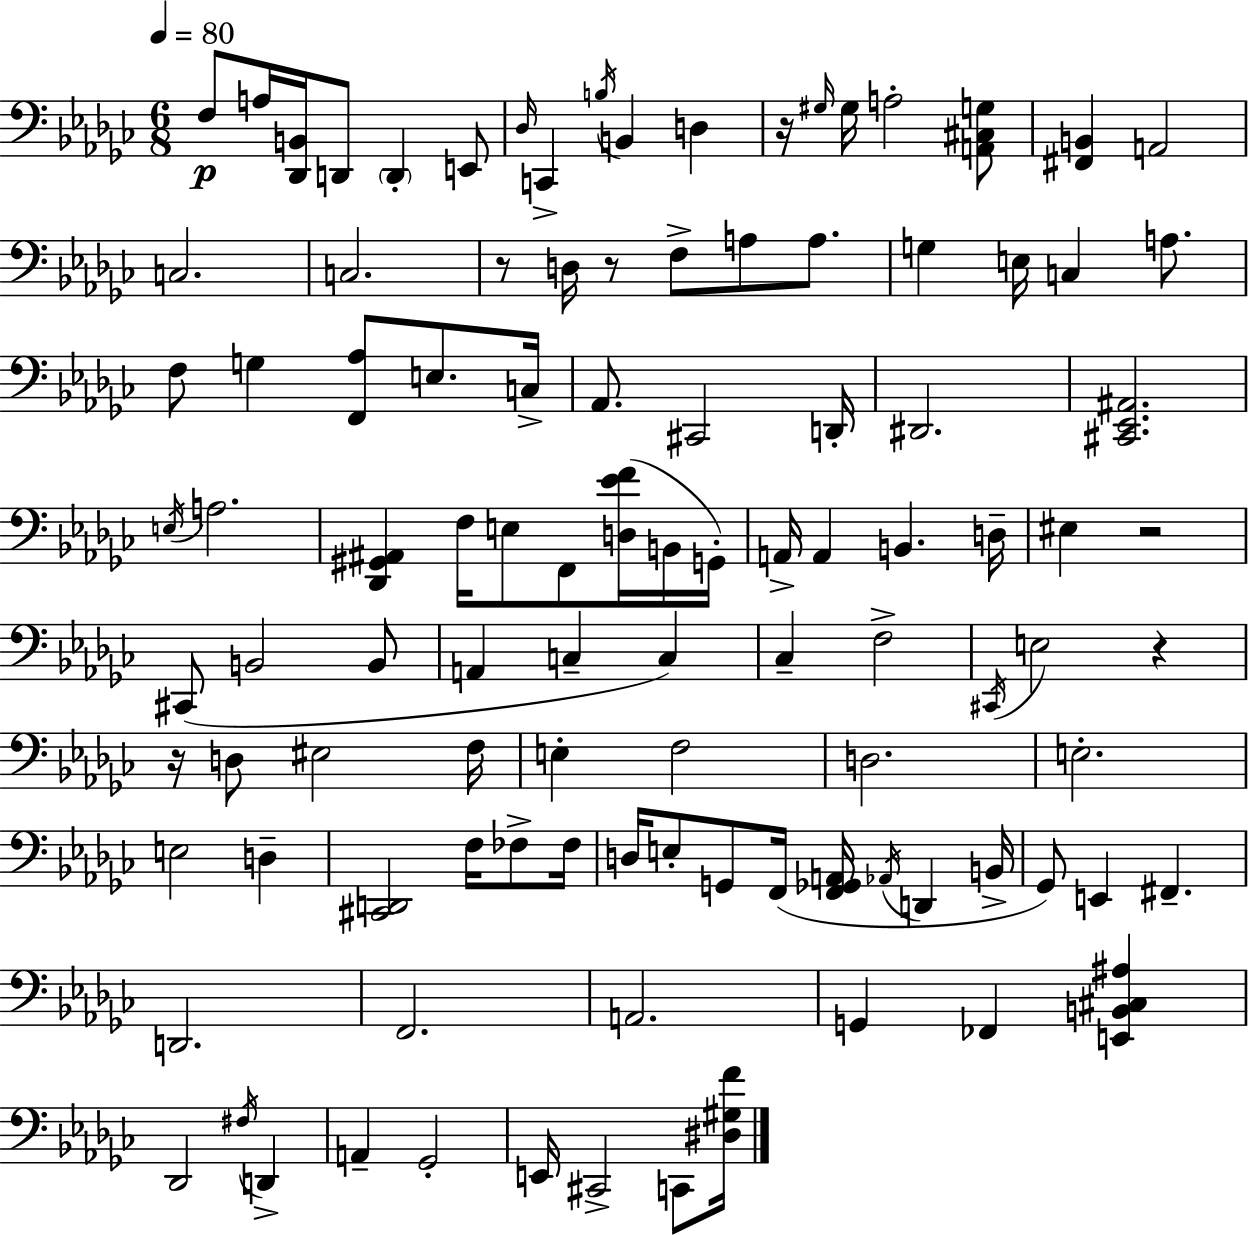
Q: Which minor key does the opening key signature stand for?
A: Eb minor